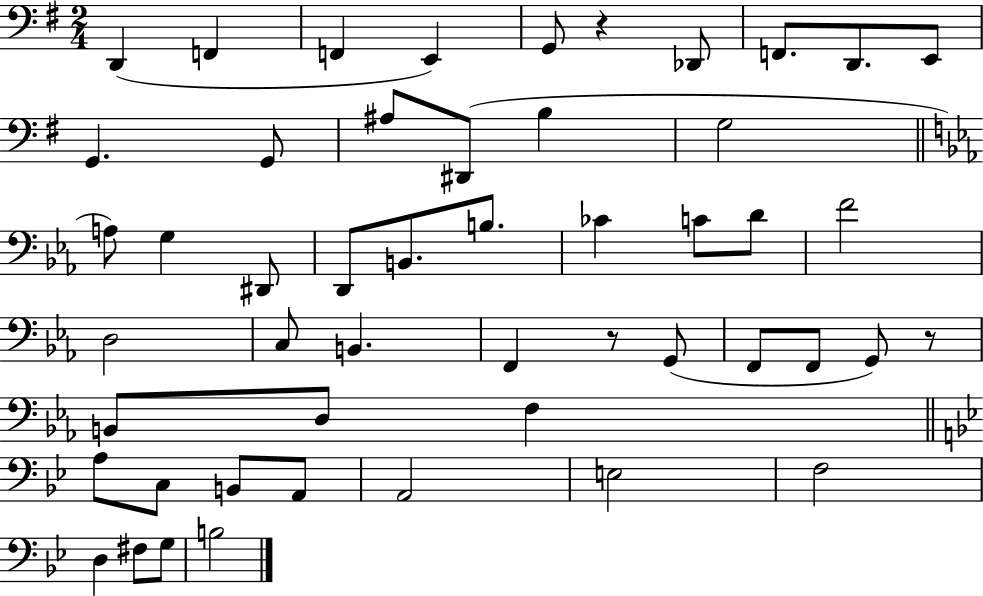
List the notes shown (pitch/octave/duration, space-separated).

D2/q F2/q F2/q E2/q G2/e R/q Db2/e F2/e. D2/e. E2/e G2/q. G2/e A#3/e D#2/e B3/q G3/h A3/e G3/q D#2/e D2/e B2/e. B3/e. Cb4/q C4/e D4/e F4/h D3/h C3/e B2/q. F2/q R/e G2/e F2/e F2/e G2/e R/e B2/e D3/e F3/q A3/e C3/e B2/e A2/e A2/h E3/h F3/h D3/q F#3/e G3/e B3/h